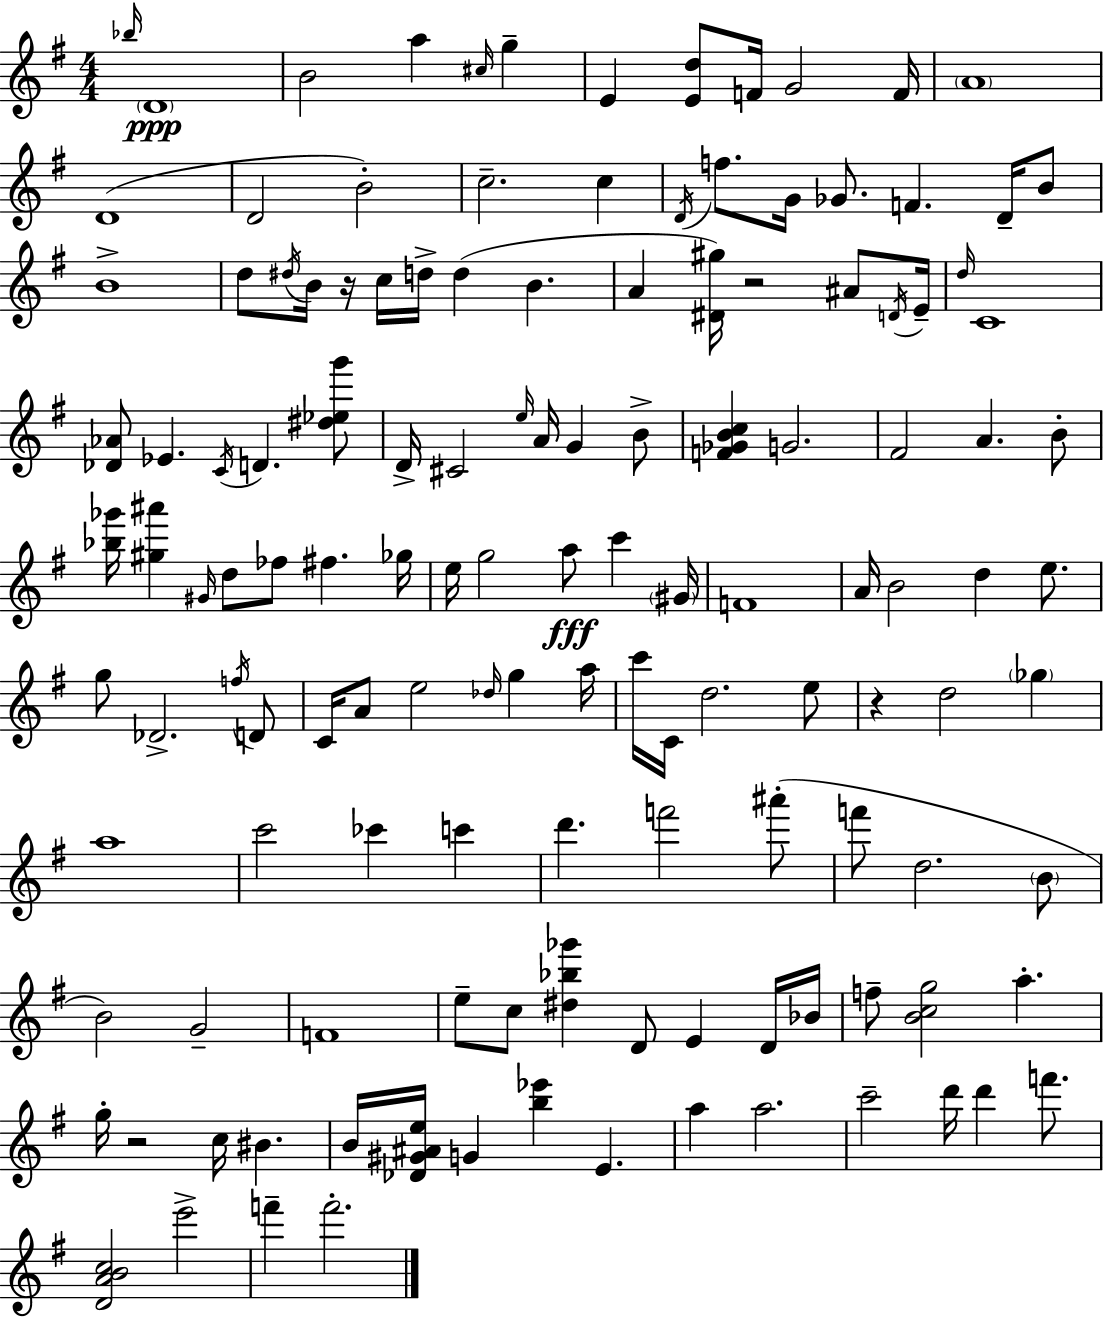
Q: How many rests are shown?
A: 4